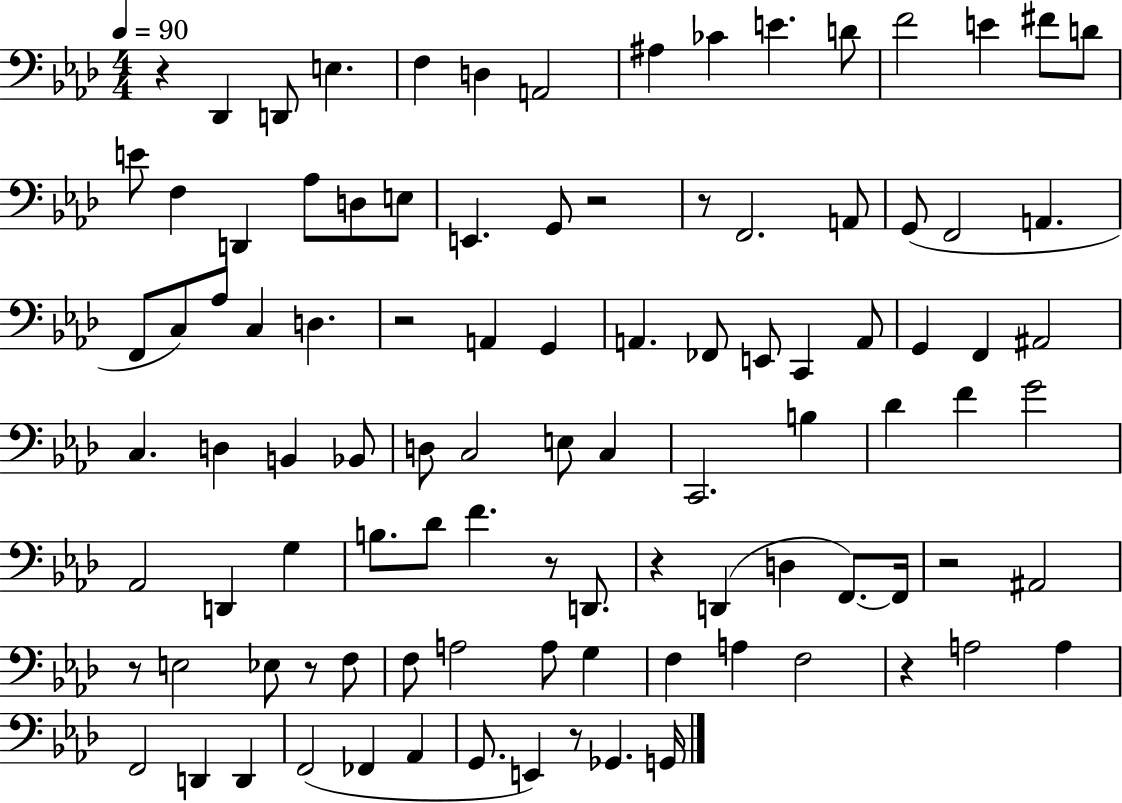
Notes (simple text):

R/q Db2/q D2/e E3/q. F3/q D3/q A2/h A#3/q Cb4/q E4/q. D4/e F4/h E4/q F#4/e D4/e E4/e F3/q D2/q Ab3/e D3/e E3/e E2/q. G2/e R/h R/e F2/h. A2/e G2/e F2/h A2/q. F2/e C3/e Ab3/e C3/q D3/q. R/h A2/q G2/q A2/q. Fb2/e E2/e C2/q A2/e G2/q F2/q A#2/h C3/q. D3/q B2/q Bb2/e D3/e C3/h E3/e C3/q C2/h. B3/q Db4/q F4/q G4/h Ab2/h D2/q G3/q B3/e. Db4/e F4/q. R/e D2/e. R/q D2/q D3/q F2/e. F2/s R/h A#2/h R/e E3/h Eb3/e R/e F3/e F3/e A3/h A3/e G3/q F3/q A3/q F3/h R/q A3/h A3/q F2/h D2/q D2/q F2/h Fb2/q Ab2/q G2/e. E2/q R/e Gb2/q. G2/s